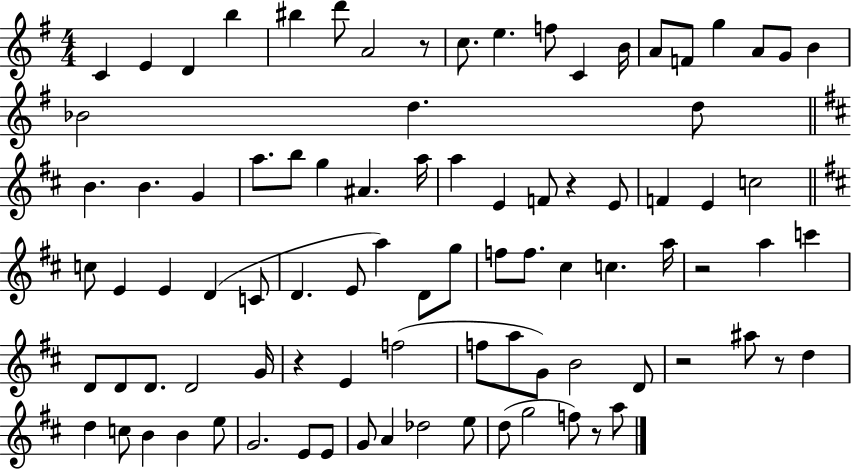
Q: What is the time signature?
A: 4/4